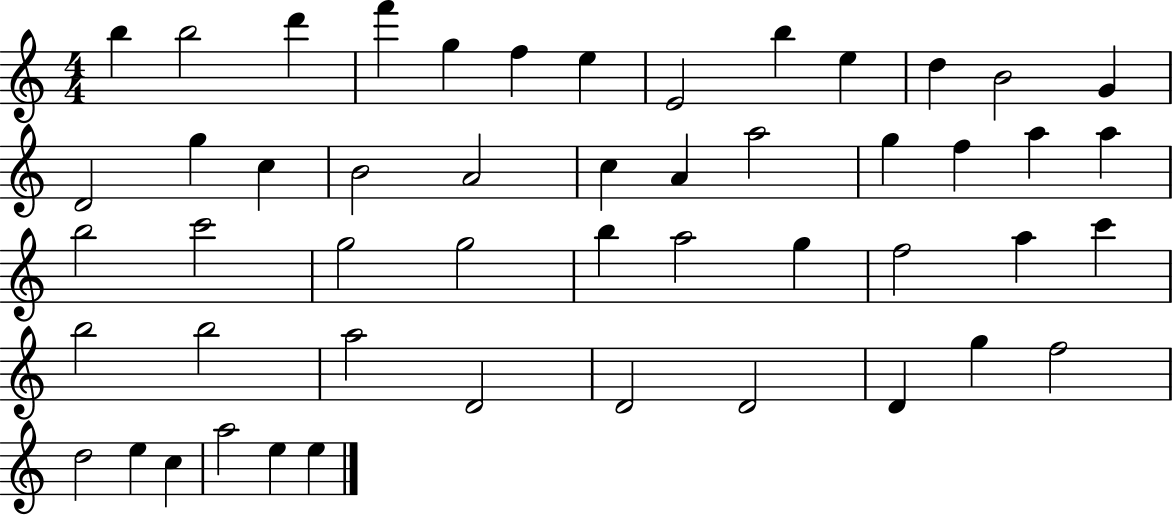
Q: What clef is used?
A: treble